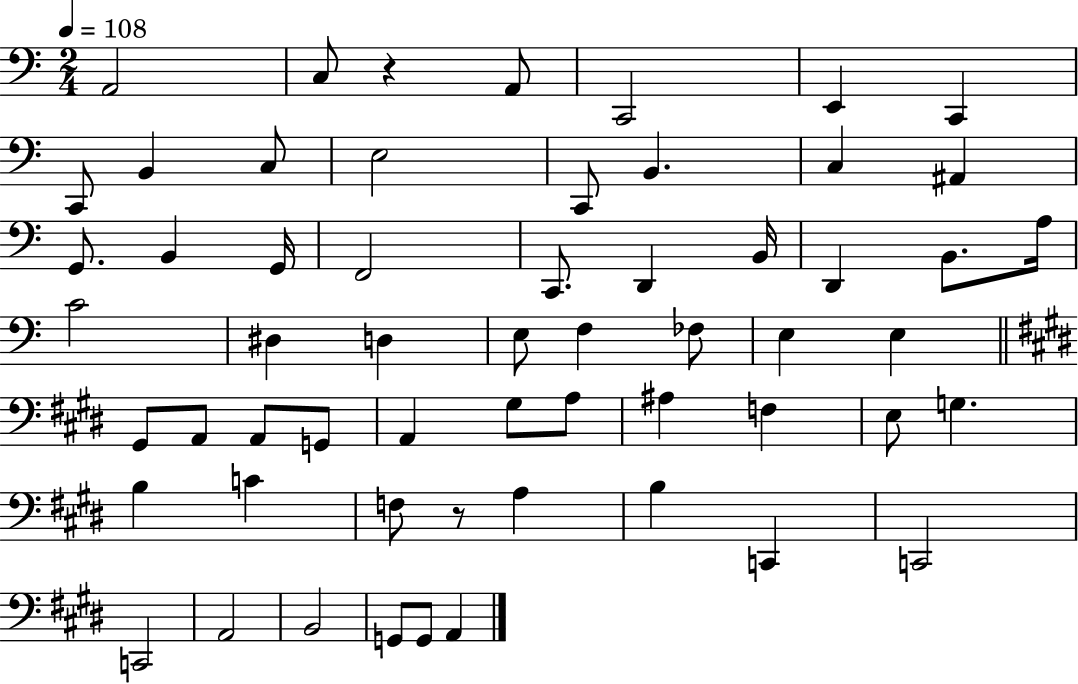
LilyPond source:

{
  \clef bass
  \numericTimeSignature
  \time 2/4
  \key c \major
  \tempo 4 = 108
  a,2 | c8 r4 a,8 | c,2 | e,4 c,4 | \break c,8 b,4 c8 | e2 | c,8 b,4. | c4 ais,4 | \break g,8. b,4 g,16 | f,2 | c,8. d,4 b,16 | d,4 b,8. a16 | \break c'2 | dis4 d4 | e8 f4 fes8 | e4 e4 | \break \bar "||" \break \key e \major gis,8 a,8 a,8 g,8 | a,4 gis8 a8 | ais4 f4 | e8 g4. | \break b4 c'4 | f8 r8 a4 | b4 c,4 | c,2 | \break c,2 | a,2 | b,2 | g,8 g,8 a,4 | \break \bar "|."
}